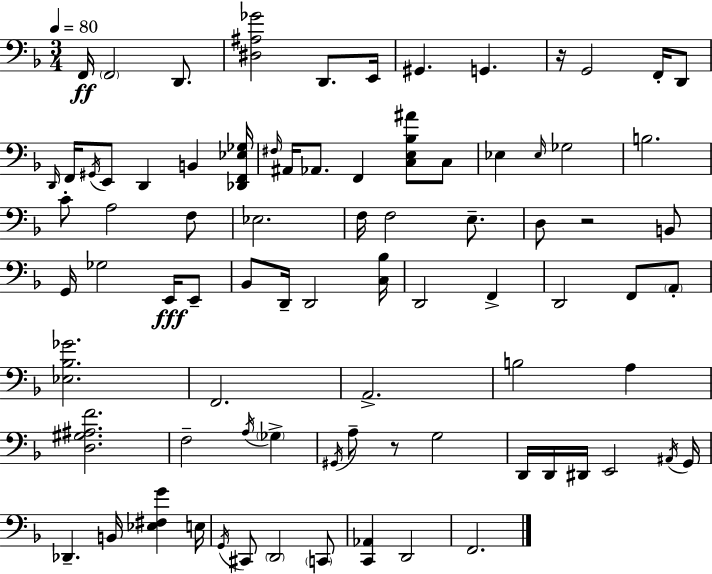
X:1
T:
M:3/4
L:1/8
Q:1/4=80
K:Dm clef=bass
!ff!F,,/2 F,,4 D,,3/2 | [^D,^A,_G]4 =D,,3/2 E,,/2 | ^G,,3 =G,,3 | z/2 G,,4 .F,,/2 D,, |
{D,,/2} F,,/2 {/^G,,/2} E,, D,,2 =B,,2 [_D,,F,,_E,_G,]/2 | {^F,/2} ^A,,/2 _A,,3/2 =F,,2 [C,E,B,^A] C, | _E,2 {_E,/2} _G,4 | =B,6 |
.C A,4 F, | _E,6 | F,/2 F,4 !tenuto!E,3/2 | D, z4 =B,, |
G,,/2 _G,4 !fff!E,,/2 !tenuto!E,, | B,, !tenuto!D,,/2 D,,4 [C,B,]/2 | D,,4 !accent!F,,2 | D,,4 F,, .A,, |
[_E,B,_G]6 | F,,6 | !accent!A,,6 | =B,4 A,2 |
[D,^G,^A,F]6 | !tenuto!F,4 {/A,/2} !accent!_G,2 | {/^G,,/2} !tenuto!A, z =G,4 | D,,/2 D,,/2 ^D,,/2 E,,4 {/^A,,/2} G,,/2 |
!tenuto!_D,,3 =B,,/2 [_E,^F,G]2 =E,/2 | {/G,,/2} ^C,, D,,4 =C,, | [C,,_A,,]2 D,,4 | F,,6 |]